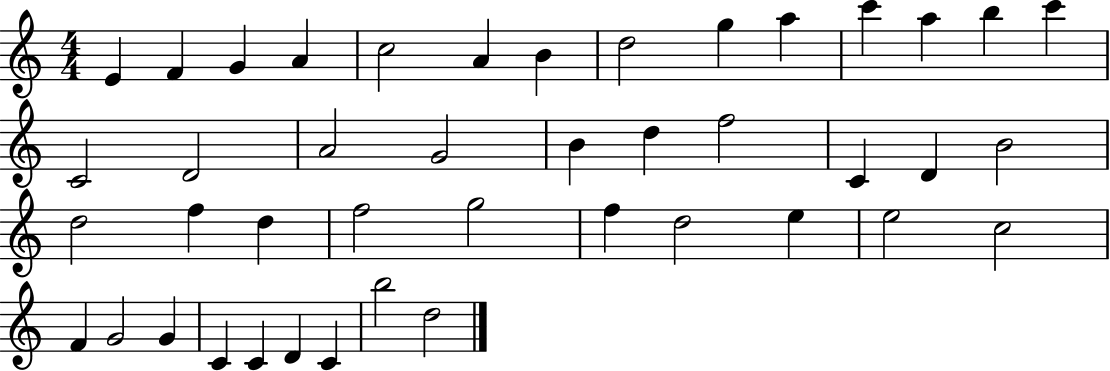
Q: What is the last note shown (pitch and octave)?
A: D5